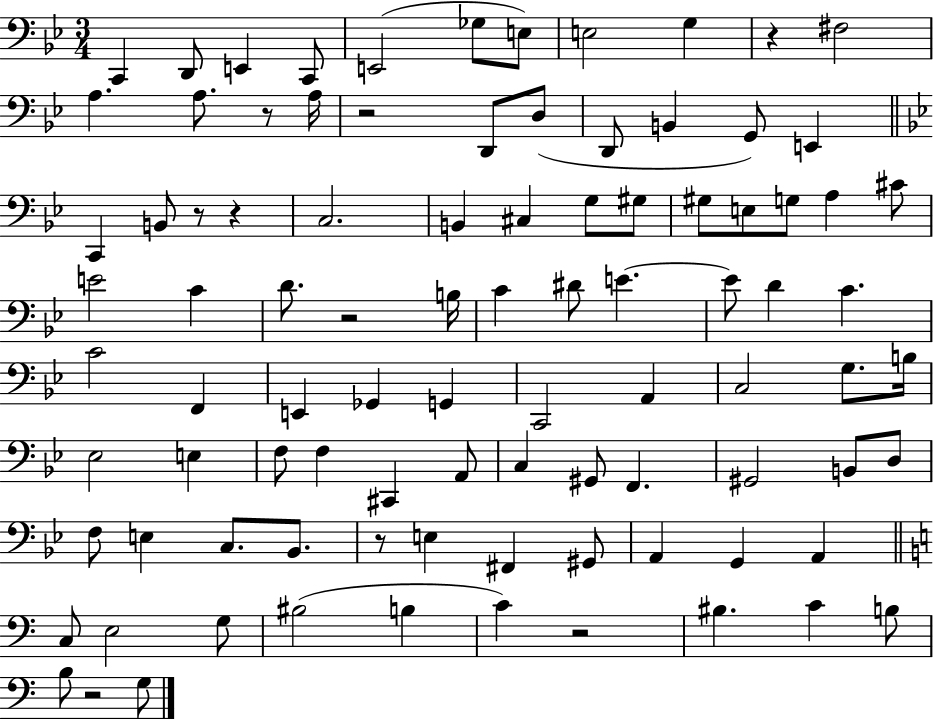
X:1
T:
M:3/4
L:1/8
K:Bb clef=bass
C,,2 D,, =E,,2 C,, | (=E,,4 _G, =E,) | =E,4 G,2 | z2 ^F,4 |
A,3 A,3/2 z A,/2 | z4 D,, (D, | D,, =B,,2 G,,) =E,,2 ||
K:Bb clef=bass
C,,2 =B,, z z2 | C,6 | =B,,2 ^C,2 G, ^G, | ^G, =E, =G, A,2 ^C |
=E4 C2 | D3/2 z4 =B,/2 | C2 ^D =E3- | =E D2 C3 |
C4 F,,2 | =E,,2 _G,,2 =G,,2 | C,,4 A,,2 | C,4 G,3/2 =B,/2 |
E,4 =E,2 | F, F,2 ^C,,2 A,, | C,2 ^G,, F,,3 | ^G,,4 =B,, D, |
F, =E,2 C,3/2 B,,3/2 | z =E,2 ^F,,2 ^G,, | A,,2 G,,2 A,,2 ||
K:C clef=bass
C, E,4 G, | (^B,4 =B,2 | C2) z4 | ^B,3 C2 =B, |
B, z4 G, |]